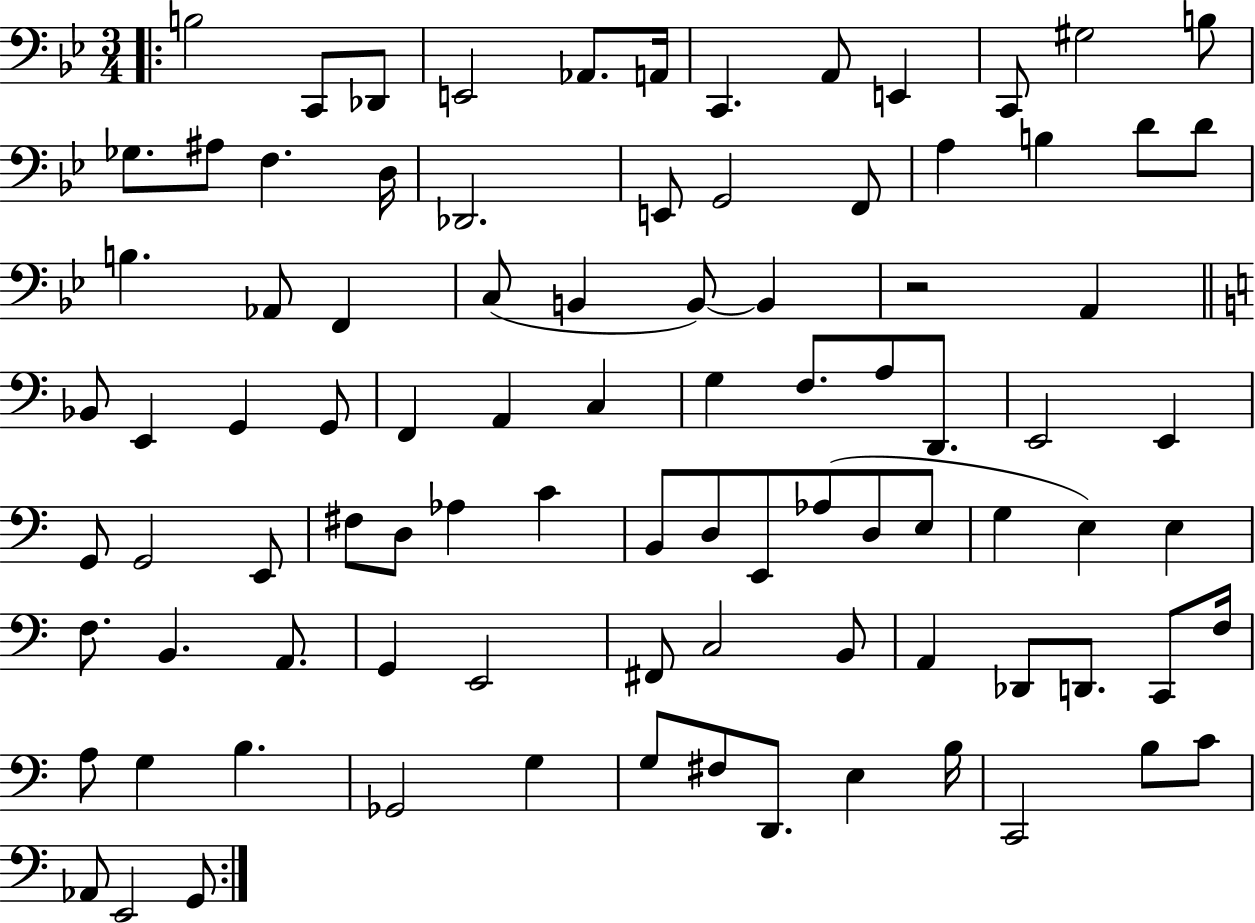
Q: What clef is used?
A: bass